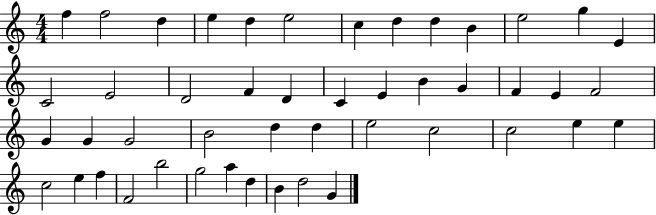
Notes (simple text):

F5/q F5/h D5/q E5/q D5/q E5/h C5/q D5/q D5/q B4/q E5/h G5/q E4/q C4/h E4/h D4/h F4/q D4/q C4/q E4/q B4/q G4/q F4/q E4/q F4/h G4/q G4/q G4/h B4/h D5/q D5/q E5/h C5/h C5/h E5/q E5/q C5/h E5/q F5/q F4/h B5/h G5/h A5/q D5/q B4/q D5/h G4/q